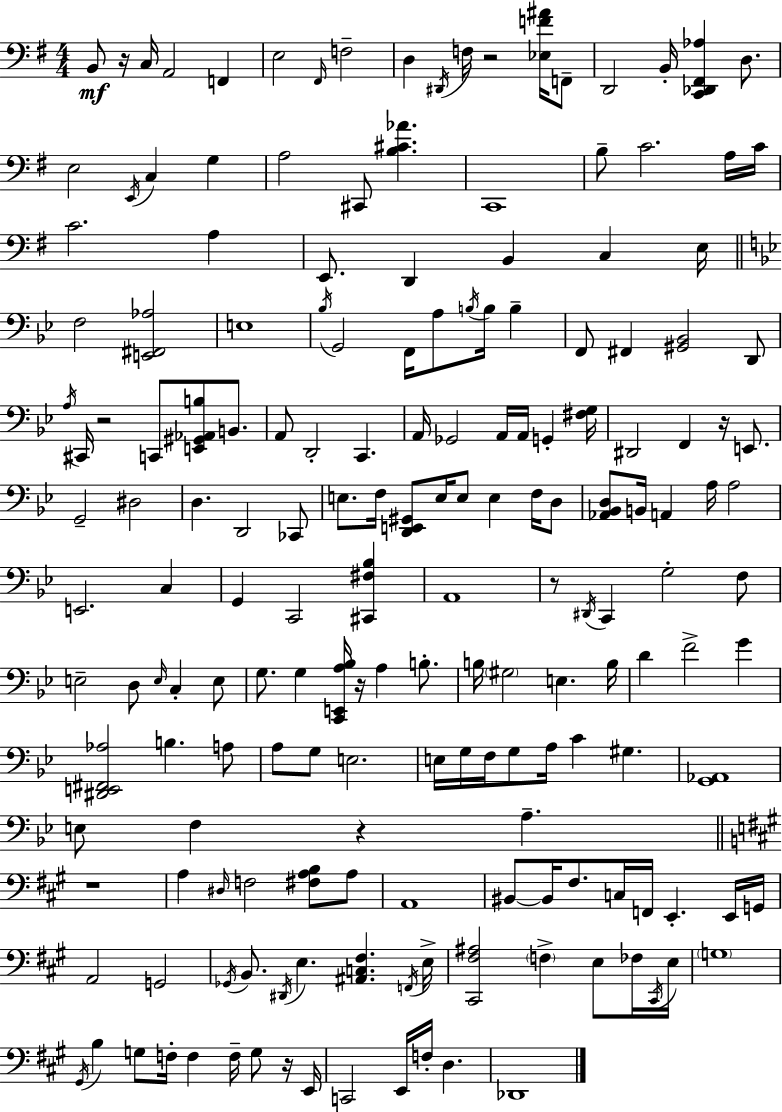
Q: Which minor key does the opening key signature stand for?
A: E minor